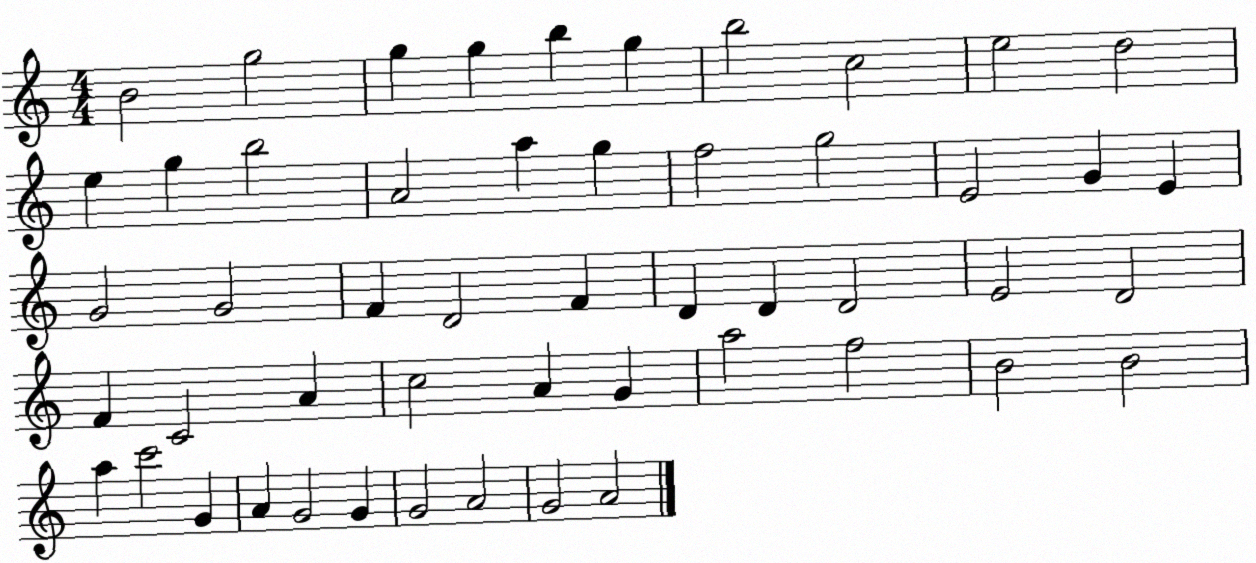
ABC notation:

X:1
T:
M:4/4
L:1/8
K:C
B4 g4 | g2 g2 b2 g2 | b4 c4 | e4 d4 |
e2 g2 b4 | A4 a2 g2 | f4 g4 | E4 G2 E2 |
G4 G4 | F2 D4 F2 | D2 D2 D4 | E4 D4 |
F2 C4 A2 | c4 A2 G2 | a4 f4 | B4 B4 |
a2 c'4 G2 | A2 G4 G2 | G4 A4 | G4 A4 |]